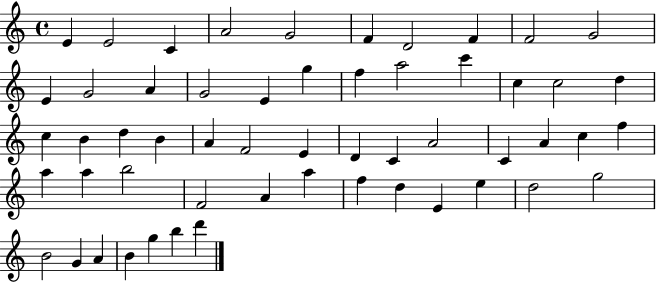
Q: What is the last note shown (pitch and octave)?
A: D6